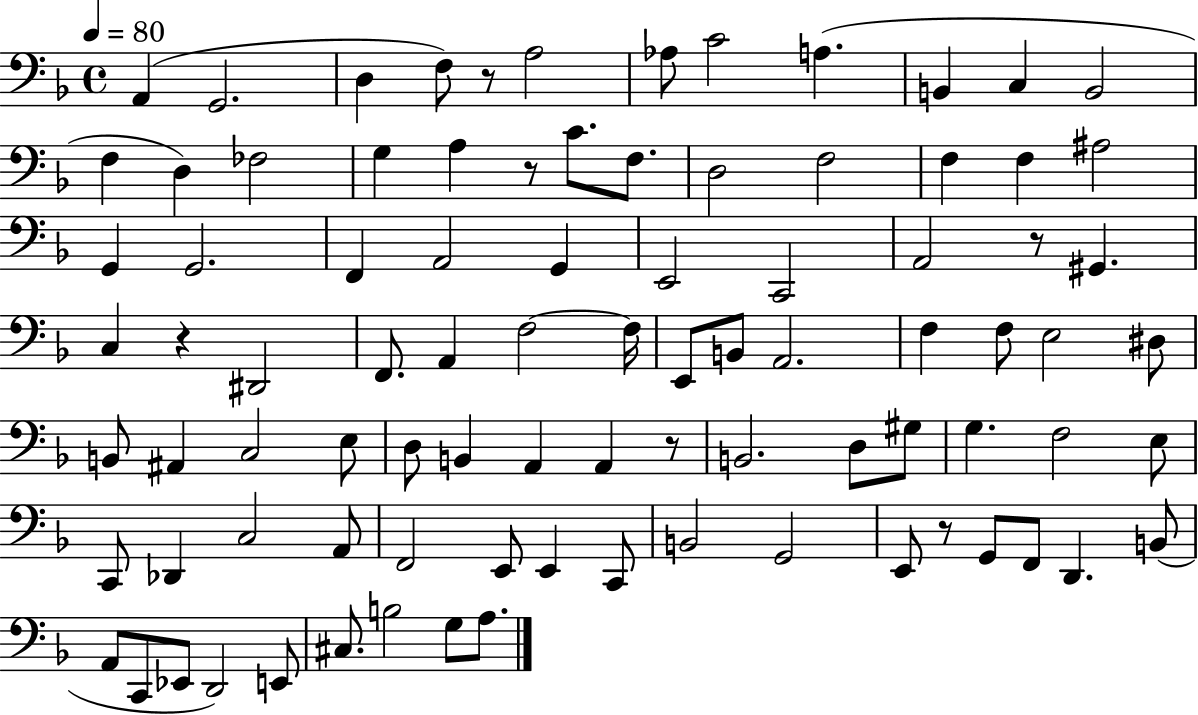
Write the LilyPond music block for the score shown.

{
  \clef bass
  \time 4/4
  \defaultTimeSignature
  \key f \major
  \tempo 4 = 80
  a,4( g,2. | d4 f8) r8 a2 | aes8 c'2 a4.( | b,4 c4 b,2 | \break f4 d4) fes2 | g4 a4 r8 c'8. f8. | d2 f2 | f4 f4 ais2 | \break g,4 g,2. | f,4 a,2 g,4 | e,2 c,2 | a,2 r8 gis,4. | \break c4 r4 dis,2 | f,8. a,4 f2~ f16 | e,8 b,8 a,2. | f4 f8 e2 dis8 | \break b,8 ais,4 c2 e8 | d8 b,4 a,4 a,4 r8 | b,2. d8 gis8 | g4. f2 e8 | \break c,8 des,4 c2 a,8 | f,2 e,8 e,4 c,8 | b,2 g,2 | e,8 r8 g,8 f,8 d,4. b,8( | \break a,8 c,8 ees,8 d,2) e,8 | cis8. b2 g8 a8. | \bar "|."
}